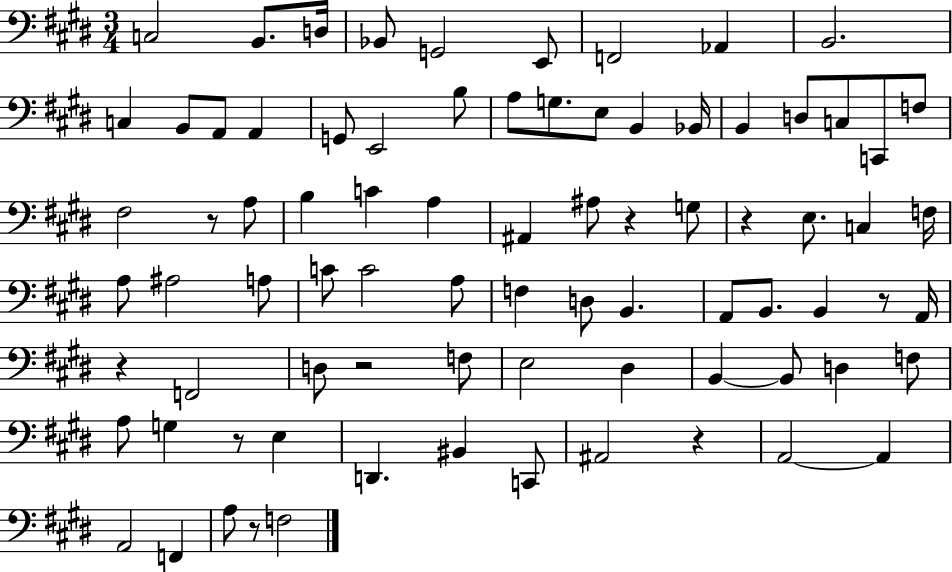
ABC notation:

X:1
T:
M:3/4
L:1/8
K:E clef=bass
=C,4 B,,3/2 =D,/2 | _B,, =G,,4 E,, | =F,,4 _A,,2 | B,,6 |
=C,2 B,, A,, A,,2 | =G,, E,,4 B, | A, =G,3/2 E, B,,2 _B,,/2 | B,,2 =D, =C, =C,, =F, |
F,4 z A, | B,2 =C2 A,2 | ^A,,2 ^A, z2 =G, | z2 E,3/2 =C,2 =F,/2 |
A, ^A,4 =A, | =C =C4 A, | =F,2 =D, B,,3 | A,, B,,3/2 B,,2 z A,,/2 |
z2 =F,,4 | =D, z4 =F, | E,4 D,2 | B,,2- B,, =D,2 =F, |
A, =G,2 z E,2 | =D,,3 ^B,,2 =C,, | ^A,,4 z2 | A,,4- A,,2 |
A,,4 =F,,2 | A, z =F,4 |]